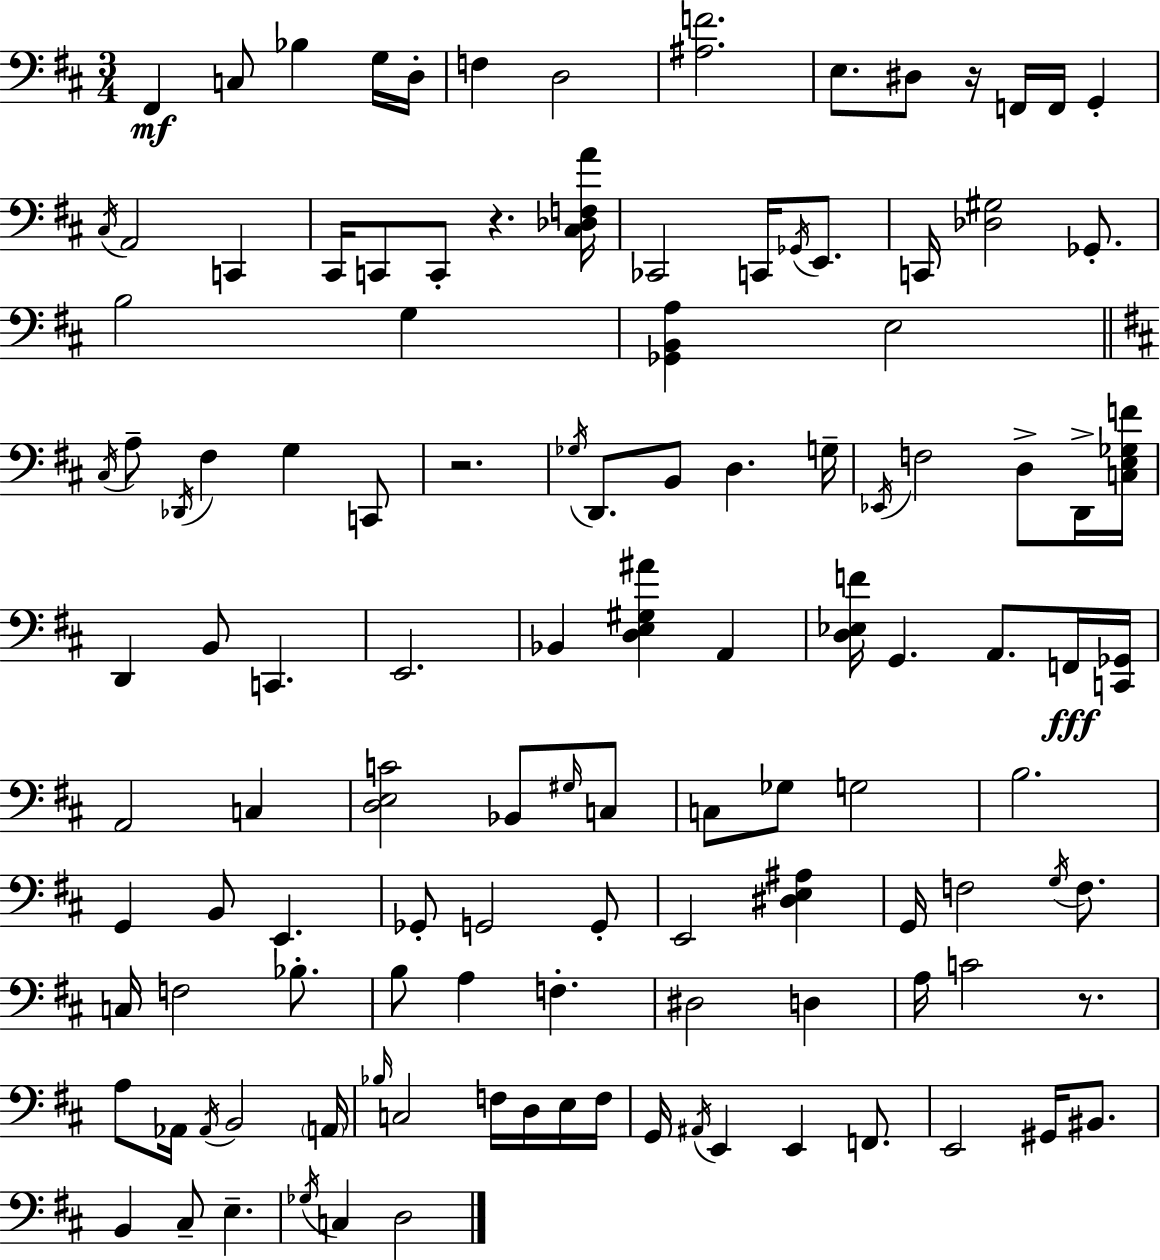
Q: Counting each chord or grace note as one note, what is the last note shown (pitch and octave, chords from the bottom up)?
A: D3